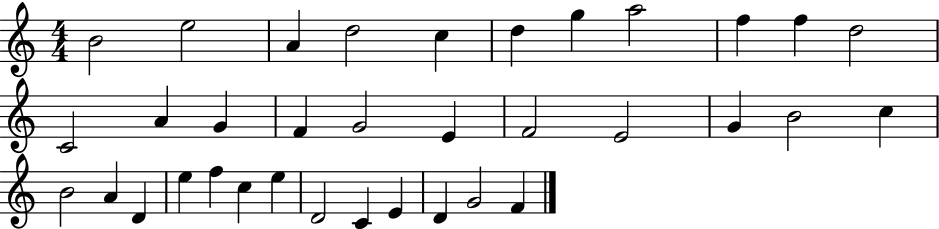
{
  \clef treble
  \numericTimeSignature
  \time 4/4
  \key c \major
  b'2 e''2 | a'4 d''2 c''4 | d''4 g''4 a''2 | f''4 f''4 d''2 | \break c'2 a'4 g'4 | f'4 g'2 e'4 | f'2 e'2 | g'4 b'2 c''4 | \break b'2 a'4 d'4 | e''4 f''4 c''4 e''4 | d'2 c'4 e'4 | d'4 g'2 f'4 | \break \bar "|."
}